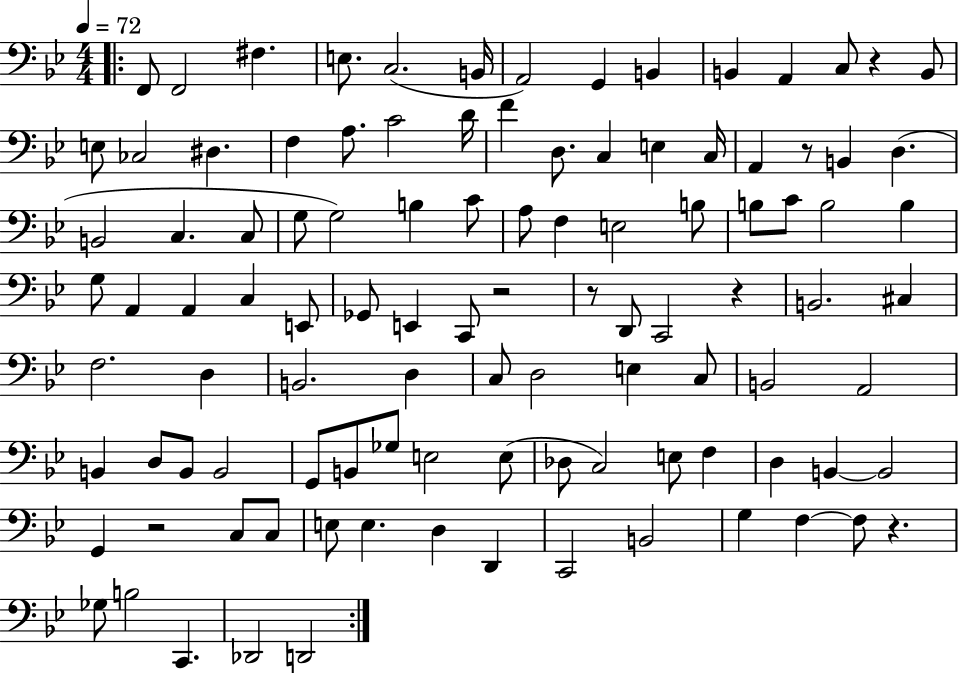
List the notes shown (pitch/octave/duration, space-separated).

F2/e F2/h F#3/q. E3/e. C3/h. B2/s A2/h G2/q B2/q B2/q A2/q C3/e R/q B2/e E3/e Cb3/h D#3/q. F3/q A3/e. C4/h D4/s F4/q D3/e. C3/q E3/q C3/s A2/q R/e B2/q D3/q. B2/h C3/q. C3/e G3/e G3/h B3/q C4/e A3/e F3/q E3/h B3/e B3/e C4/e B3/h B3/q G3/e A2/q A2/q C3/q E2/e Gb2/e E2/q C2/e R/h R/e D2/e C2/h R/q B2/h. C#3/q F3/h. D3/q B2/h. D3/q C3/e D3/h E3/q C3/e B2/h A2/h B2/q D3/e B2/e B2/h G2/e B2/e Gb3/e E3/h E3/e Db3/e C3/h E3/e F3/q D3/q B2/q B2/h G2/q R/h C3/e C3/e E3/e E3/q. D3/q D2/q C2/h B2/h G3/q F3/q F3/e R/q. Gb3/e B3/h C2/q. Db2/h D2/h